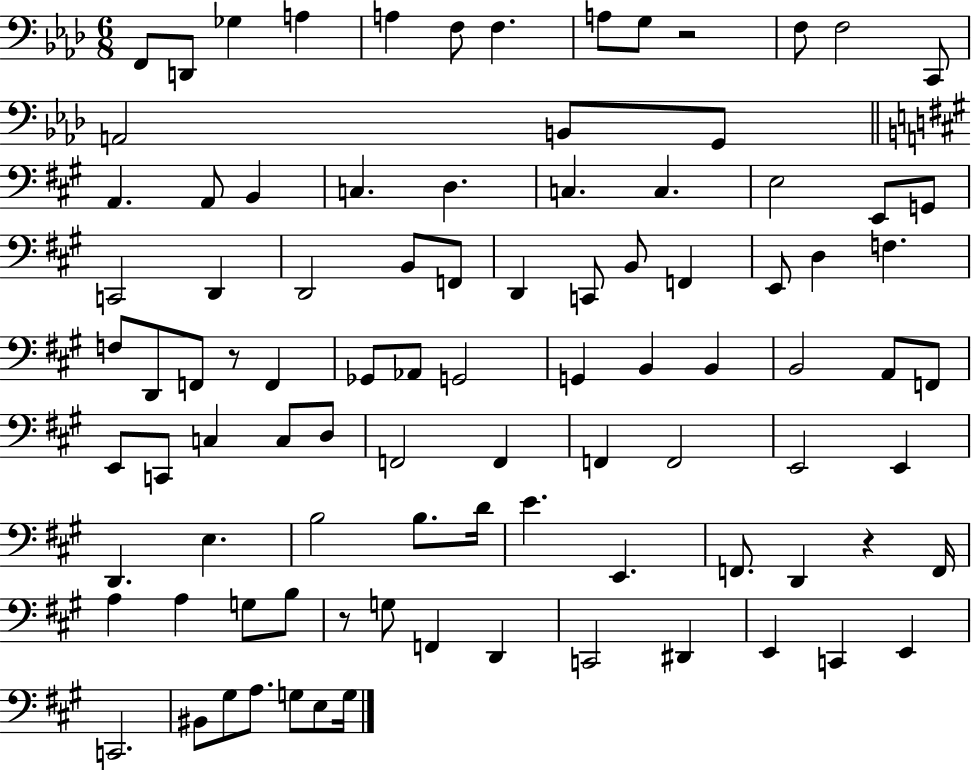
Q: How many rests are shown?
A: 4